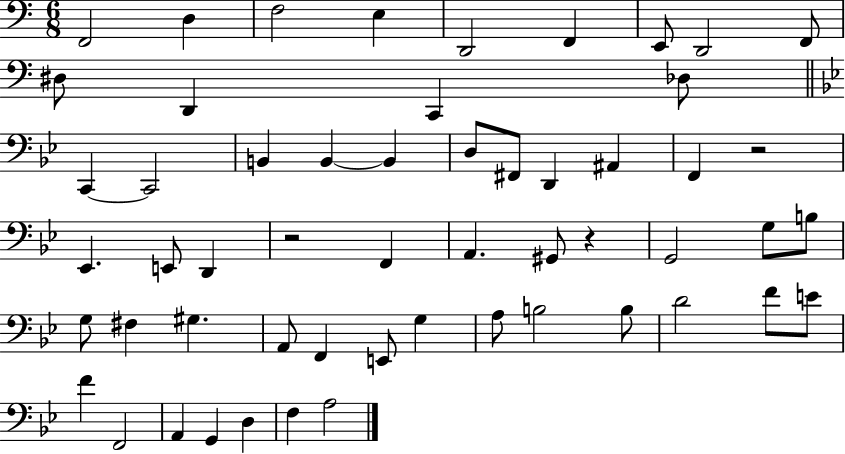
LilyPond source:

{
  \clef bass
  \numericTimeSignature
  \time 6/8
  \key c \major
  f,2 d4 | f2 e4 | d,2 f,4 | e,8 d,2 f,8 | \break dis8 d,4 c,4 des8 | \bar "||" \break \key g \minor c,4~ c,2 | b,4 b,4~ b,4 | d8 fis,8 d,4 ais,4 | f,4 r2 | \break ees,4. e,8 d,4 | r2 f,4 | a,4. gis,8 r4 | g,2 g8 b8 | \break g8 fis4 gis4. | a,8 f,4 e,8 g4 | a8 b2 b8 | d'2 f'8 e'8 | \break f'4 f,2 | a,4 g,4 d4 | f4 a2 | \bar "|."
}